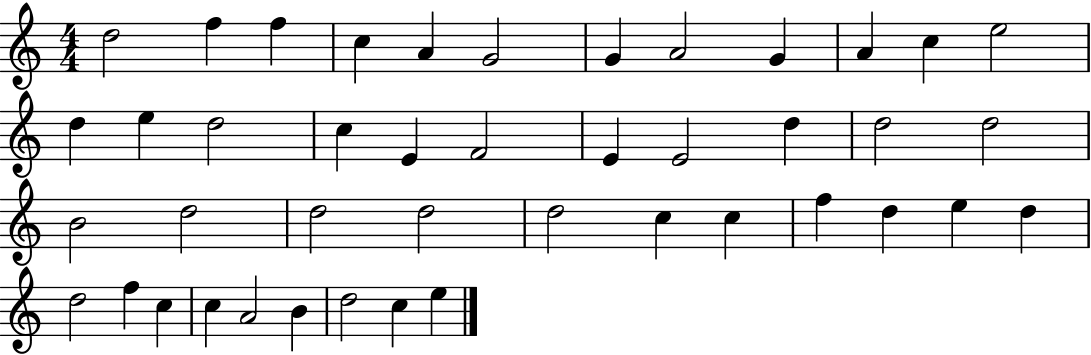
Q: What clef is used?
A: treble